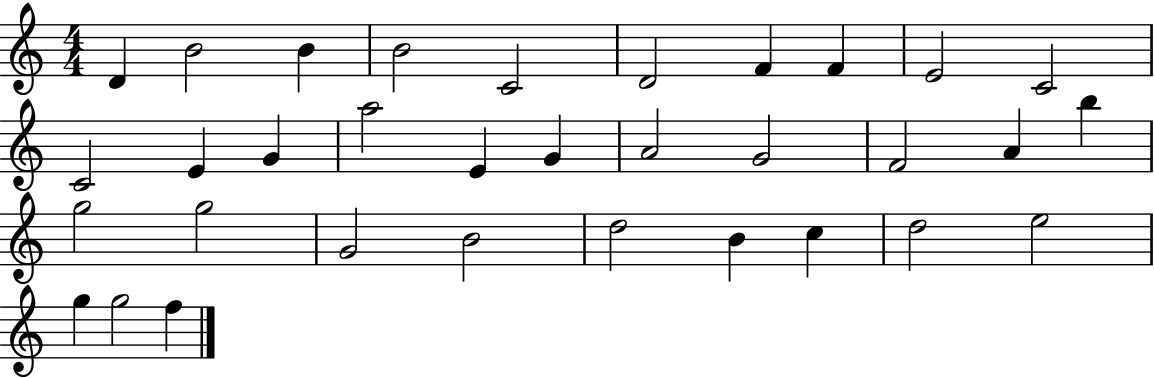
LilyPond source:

{
  \clef treble
  \numericTimeSignature
  \time 4/4
  \key c \major
  d'4 b'2 b'4 | b'2 c'2 | d'2 f'4 f'4 | e'2 c'2 | \break c'2 e'4 g'4 | a''2 e'4 g'4 | a'2 g'2 | f'2 a'4 b''4 | \break g''2 g''2 | g'2 b'2 | d''2 b'4 c''4 | d''2 e''2 | \break g''4 g''2 f''4 | \bar "|."
}